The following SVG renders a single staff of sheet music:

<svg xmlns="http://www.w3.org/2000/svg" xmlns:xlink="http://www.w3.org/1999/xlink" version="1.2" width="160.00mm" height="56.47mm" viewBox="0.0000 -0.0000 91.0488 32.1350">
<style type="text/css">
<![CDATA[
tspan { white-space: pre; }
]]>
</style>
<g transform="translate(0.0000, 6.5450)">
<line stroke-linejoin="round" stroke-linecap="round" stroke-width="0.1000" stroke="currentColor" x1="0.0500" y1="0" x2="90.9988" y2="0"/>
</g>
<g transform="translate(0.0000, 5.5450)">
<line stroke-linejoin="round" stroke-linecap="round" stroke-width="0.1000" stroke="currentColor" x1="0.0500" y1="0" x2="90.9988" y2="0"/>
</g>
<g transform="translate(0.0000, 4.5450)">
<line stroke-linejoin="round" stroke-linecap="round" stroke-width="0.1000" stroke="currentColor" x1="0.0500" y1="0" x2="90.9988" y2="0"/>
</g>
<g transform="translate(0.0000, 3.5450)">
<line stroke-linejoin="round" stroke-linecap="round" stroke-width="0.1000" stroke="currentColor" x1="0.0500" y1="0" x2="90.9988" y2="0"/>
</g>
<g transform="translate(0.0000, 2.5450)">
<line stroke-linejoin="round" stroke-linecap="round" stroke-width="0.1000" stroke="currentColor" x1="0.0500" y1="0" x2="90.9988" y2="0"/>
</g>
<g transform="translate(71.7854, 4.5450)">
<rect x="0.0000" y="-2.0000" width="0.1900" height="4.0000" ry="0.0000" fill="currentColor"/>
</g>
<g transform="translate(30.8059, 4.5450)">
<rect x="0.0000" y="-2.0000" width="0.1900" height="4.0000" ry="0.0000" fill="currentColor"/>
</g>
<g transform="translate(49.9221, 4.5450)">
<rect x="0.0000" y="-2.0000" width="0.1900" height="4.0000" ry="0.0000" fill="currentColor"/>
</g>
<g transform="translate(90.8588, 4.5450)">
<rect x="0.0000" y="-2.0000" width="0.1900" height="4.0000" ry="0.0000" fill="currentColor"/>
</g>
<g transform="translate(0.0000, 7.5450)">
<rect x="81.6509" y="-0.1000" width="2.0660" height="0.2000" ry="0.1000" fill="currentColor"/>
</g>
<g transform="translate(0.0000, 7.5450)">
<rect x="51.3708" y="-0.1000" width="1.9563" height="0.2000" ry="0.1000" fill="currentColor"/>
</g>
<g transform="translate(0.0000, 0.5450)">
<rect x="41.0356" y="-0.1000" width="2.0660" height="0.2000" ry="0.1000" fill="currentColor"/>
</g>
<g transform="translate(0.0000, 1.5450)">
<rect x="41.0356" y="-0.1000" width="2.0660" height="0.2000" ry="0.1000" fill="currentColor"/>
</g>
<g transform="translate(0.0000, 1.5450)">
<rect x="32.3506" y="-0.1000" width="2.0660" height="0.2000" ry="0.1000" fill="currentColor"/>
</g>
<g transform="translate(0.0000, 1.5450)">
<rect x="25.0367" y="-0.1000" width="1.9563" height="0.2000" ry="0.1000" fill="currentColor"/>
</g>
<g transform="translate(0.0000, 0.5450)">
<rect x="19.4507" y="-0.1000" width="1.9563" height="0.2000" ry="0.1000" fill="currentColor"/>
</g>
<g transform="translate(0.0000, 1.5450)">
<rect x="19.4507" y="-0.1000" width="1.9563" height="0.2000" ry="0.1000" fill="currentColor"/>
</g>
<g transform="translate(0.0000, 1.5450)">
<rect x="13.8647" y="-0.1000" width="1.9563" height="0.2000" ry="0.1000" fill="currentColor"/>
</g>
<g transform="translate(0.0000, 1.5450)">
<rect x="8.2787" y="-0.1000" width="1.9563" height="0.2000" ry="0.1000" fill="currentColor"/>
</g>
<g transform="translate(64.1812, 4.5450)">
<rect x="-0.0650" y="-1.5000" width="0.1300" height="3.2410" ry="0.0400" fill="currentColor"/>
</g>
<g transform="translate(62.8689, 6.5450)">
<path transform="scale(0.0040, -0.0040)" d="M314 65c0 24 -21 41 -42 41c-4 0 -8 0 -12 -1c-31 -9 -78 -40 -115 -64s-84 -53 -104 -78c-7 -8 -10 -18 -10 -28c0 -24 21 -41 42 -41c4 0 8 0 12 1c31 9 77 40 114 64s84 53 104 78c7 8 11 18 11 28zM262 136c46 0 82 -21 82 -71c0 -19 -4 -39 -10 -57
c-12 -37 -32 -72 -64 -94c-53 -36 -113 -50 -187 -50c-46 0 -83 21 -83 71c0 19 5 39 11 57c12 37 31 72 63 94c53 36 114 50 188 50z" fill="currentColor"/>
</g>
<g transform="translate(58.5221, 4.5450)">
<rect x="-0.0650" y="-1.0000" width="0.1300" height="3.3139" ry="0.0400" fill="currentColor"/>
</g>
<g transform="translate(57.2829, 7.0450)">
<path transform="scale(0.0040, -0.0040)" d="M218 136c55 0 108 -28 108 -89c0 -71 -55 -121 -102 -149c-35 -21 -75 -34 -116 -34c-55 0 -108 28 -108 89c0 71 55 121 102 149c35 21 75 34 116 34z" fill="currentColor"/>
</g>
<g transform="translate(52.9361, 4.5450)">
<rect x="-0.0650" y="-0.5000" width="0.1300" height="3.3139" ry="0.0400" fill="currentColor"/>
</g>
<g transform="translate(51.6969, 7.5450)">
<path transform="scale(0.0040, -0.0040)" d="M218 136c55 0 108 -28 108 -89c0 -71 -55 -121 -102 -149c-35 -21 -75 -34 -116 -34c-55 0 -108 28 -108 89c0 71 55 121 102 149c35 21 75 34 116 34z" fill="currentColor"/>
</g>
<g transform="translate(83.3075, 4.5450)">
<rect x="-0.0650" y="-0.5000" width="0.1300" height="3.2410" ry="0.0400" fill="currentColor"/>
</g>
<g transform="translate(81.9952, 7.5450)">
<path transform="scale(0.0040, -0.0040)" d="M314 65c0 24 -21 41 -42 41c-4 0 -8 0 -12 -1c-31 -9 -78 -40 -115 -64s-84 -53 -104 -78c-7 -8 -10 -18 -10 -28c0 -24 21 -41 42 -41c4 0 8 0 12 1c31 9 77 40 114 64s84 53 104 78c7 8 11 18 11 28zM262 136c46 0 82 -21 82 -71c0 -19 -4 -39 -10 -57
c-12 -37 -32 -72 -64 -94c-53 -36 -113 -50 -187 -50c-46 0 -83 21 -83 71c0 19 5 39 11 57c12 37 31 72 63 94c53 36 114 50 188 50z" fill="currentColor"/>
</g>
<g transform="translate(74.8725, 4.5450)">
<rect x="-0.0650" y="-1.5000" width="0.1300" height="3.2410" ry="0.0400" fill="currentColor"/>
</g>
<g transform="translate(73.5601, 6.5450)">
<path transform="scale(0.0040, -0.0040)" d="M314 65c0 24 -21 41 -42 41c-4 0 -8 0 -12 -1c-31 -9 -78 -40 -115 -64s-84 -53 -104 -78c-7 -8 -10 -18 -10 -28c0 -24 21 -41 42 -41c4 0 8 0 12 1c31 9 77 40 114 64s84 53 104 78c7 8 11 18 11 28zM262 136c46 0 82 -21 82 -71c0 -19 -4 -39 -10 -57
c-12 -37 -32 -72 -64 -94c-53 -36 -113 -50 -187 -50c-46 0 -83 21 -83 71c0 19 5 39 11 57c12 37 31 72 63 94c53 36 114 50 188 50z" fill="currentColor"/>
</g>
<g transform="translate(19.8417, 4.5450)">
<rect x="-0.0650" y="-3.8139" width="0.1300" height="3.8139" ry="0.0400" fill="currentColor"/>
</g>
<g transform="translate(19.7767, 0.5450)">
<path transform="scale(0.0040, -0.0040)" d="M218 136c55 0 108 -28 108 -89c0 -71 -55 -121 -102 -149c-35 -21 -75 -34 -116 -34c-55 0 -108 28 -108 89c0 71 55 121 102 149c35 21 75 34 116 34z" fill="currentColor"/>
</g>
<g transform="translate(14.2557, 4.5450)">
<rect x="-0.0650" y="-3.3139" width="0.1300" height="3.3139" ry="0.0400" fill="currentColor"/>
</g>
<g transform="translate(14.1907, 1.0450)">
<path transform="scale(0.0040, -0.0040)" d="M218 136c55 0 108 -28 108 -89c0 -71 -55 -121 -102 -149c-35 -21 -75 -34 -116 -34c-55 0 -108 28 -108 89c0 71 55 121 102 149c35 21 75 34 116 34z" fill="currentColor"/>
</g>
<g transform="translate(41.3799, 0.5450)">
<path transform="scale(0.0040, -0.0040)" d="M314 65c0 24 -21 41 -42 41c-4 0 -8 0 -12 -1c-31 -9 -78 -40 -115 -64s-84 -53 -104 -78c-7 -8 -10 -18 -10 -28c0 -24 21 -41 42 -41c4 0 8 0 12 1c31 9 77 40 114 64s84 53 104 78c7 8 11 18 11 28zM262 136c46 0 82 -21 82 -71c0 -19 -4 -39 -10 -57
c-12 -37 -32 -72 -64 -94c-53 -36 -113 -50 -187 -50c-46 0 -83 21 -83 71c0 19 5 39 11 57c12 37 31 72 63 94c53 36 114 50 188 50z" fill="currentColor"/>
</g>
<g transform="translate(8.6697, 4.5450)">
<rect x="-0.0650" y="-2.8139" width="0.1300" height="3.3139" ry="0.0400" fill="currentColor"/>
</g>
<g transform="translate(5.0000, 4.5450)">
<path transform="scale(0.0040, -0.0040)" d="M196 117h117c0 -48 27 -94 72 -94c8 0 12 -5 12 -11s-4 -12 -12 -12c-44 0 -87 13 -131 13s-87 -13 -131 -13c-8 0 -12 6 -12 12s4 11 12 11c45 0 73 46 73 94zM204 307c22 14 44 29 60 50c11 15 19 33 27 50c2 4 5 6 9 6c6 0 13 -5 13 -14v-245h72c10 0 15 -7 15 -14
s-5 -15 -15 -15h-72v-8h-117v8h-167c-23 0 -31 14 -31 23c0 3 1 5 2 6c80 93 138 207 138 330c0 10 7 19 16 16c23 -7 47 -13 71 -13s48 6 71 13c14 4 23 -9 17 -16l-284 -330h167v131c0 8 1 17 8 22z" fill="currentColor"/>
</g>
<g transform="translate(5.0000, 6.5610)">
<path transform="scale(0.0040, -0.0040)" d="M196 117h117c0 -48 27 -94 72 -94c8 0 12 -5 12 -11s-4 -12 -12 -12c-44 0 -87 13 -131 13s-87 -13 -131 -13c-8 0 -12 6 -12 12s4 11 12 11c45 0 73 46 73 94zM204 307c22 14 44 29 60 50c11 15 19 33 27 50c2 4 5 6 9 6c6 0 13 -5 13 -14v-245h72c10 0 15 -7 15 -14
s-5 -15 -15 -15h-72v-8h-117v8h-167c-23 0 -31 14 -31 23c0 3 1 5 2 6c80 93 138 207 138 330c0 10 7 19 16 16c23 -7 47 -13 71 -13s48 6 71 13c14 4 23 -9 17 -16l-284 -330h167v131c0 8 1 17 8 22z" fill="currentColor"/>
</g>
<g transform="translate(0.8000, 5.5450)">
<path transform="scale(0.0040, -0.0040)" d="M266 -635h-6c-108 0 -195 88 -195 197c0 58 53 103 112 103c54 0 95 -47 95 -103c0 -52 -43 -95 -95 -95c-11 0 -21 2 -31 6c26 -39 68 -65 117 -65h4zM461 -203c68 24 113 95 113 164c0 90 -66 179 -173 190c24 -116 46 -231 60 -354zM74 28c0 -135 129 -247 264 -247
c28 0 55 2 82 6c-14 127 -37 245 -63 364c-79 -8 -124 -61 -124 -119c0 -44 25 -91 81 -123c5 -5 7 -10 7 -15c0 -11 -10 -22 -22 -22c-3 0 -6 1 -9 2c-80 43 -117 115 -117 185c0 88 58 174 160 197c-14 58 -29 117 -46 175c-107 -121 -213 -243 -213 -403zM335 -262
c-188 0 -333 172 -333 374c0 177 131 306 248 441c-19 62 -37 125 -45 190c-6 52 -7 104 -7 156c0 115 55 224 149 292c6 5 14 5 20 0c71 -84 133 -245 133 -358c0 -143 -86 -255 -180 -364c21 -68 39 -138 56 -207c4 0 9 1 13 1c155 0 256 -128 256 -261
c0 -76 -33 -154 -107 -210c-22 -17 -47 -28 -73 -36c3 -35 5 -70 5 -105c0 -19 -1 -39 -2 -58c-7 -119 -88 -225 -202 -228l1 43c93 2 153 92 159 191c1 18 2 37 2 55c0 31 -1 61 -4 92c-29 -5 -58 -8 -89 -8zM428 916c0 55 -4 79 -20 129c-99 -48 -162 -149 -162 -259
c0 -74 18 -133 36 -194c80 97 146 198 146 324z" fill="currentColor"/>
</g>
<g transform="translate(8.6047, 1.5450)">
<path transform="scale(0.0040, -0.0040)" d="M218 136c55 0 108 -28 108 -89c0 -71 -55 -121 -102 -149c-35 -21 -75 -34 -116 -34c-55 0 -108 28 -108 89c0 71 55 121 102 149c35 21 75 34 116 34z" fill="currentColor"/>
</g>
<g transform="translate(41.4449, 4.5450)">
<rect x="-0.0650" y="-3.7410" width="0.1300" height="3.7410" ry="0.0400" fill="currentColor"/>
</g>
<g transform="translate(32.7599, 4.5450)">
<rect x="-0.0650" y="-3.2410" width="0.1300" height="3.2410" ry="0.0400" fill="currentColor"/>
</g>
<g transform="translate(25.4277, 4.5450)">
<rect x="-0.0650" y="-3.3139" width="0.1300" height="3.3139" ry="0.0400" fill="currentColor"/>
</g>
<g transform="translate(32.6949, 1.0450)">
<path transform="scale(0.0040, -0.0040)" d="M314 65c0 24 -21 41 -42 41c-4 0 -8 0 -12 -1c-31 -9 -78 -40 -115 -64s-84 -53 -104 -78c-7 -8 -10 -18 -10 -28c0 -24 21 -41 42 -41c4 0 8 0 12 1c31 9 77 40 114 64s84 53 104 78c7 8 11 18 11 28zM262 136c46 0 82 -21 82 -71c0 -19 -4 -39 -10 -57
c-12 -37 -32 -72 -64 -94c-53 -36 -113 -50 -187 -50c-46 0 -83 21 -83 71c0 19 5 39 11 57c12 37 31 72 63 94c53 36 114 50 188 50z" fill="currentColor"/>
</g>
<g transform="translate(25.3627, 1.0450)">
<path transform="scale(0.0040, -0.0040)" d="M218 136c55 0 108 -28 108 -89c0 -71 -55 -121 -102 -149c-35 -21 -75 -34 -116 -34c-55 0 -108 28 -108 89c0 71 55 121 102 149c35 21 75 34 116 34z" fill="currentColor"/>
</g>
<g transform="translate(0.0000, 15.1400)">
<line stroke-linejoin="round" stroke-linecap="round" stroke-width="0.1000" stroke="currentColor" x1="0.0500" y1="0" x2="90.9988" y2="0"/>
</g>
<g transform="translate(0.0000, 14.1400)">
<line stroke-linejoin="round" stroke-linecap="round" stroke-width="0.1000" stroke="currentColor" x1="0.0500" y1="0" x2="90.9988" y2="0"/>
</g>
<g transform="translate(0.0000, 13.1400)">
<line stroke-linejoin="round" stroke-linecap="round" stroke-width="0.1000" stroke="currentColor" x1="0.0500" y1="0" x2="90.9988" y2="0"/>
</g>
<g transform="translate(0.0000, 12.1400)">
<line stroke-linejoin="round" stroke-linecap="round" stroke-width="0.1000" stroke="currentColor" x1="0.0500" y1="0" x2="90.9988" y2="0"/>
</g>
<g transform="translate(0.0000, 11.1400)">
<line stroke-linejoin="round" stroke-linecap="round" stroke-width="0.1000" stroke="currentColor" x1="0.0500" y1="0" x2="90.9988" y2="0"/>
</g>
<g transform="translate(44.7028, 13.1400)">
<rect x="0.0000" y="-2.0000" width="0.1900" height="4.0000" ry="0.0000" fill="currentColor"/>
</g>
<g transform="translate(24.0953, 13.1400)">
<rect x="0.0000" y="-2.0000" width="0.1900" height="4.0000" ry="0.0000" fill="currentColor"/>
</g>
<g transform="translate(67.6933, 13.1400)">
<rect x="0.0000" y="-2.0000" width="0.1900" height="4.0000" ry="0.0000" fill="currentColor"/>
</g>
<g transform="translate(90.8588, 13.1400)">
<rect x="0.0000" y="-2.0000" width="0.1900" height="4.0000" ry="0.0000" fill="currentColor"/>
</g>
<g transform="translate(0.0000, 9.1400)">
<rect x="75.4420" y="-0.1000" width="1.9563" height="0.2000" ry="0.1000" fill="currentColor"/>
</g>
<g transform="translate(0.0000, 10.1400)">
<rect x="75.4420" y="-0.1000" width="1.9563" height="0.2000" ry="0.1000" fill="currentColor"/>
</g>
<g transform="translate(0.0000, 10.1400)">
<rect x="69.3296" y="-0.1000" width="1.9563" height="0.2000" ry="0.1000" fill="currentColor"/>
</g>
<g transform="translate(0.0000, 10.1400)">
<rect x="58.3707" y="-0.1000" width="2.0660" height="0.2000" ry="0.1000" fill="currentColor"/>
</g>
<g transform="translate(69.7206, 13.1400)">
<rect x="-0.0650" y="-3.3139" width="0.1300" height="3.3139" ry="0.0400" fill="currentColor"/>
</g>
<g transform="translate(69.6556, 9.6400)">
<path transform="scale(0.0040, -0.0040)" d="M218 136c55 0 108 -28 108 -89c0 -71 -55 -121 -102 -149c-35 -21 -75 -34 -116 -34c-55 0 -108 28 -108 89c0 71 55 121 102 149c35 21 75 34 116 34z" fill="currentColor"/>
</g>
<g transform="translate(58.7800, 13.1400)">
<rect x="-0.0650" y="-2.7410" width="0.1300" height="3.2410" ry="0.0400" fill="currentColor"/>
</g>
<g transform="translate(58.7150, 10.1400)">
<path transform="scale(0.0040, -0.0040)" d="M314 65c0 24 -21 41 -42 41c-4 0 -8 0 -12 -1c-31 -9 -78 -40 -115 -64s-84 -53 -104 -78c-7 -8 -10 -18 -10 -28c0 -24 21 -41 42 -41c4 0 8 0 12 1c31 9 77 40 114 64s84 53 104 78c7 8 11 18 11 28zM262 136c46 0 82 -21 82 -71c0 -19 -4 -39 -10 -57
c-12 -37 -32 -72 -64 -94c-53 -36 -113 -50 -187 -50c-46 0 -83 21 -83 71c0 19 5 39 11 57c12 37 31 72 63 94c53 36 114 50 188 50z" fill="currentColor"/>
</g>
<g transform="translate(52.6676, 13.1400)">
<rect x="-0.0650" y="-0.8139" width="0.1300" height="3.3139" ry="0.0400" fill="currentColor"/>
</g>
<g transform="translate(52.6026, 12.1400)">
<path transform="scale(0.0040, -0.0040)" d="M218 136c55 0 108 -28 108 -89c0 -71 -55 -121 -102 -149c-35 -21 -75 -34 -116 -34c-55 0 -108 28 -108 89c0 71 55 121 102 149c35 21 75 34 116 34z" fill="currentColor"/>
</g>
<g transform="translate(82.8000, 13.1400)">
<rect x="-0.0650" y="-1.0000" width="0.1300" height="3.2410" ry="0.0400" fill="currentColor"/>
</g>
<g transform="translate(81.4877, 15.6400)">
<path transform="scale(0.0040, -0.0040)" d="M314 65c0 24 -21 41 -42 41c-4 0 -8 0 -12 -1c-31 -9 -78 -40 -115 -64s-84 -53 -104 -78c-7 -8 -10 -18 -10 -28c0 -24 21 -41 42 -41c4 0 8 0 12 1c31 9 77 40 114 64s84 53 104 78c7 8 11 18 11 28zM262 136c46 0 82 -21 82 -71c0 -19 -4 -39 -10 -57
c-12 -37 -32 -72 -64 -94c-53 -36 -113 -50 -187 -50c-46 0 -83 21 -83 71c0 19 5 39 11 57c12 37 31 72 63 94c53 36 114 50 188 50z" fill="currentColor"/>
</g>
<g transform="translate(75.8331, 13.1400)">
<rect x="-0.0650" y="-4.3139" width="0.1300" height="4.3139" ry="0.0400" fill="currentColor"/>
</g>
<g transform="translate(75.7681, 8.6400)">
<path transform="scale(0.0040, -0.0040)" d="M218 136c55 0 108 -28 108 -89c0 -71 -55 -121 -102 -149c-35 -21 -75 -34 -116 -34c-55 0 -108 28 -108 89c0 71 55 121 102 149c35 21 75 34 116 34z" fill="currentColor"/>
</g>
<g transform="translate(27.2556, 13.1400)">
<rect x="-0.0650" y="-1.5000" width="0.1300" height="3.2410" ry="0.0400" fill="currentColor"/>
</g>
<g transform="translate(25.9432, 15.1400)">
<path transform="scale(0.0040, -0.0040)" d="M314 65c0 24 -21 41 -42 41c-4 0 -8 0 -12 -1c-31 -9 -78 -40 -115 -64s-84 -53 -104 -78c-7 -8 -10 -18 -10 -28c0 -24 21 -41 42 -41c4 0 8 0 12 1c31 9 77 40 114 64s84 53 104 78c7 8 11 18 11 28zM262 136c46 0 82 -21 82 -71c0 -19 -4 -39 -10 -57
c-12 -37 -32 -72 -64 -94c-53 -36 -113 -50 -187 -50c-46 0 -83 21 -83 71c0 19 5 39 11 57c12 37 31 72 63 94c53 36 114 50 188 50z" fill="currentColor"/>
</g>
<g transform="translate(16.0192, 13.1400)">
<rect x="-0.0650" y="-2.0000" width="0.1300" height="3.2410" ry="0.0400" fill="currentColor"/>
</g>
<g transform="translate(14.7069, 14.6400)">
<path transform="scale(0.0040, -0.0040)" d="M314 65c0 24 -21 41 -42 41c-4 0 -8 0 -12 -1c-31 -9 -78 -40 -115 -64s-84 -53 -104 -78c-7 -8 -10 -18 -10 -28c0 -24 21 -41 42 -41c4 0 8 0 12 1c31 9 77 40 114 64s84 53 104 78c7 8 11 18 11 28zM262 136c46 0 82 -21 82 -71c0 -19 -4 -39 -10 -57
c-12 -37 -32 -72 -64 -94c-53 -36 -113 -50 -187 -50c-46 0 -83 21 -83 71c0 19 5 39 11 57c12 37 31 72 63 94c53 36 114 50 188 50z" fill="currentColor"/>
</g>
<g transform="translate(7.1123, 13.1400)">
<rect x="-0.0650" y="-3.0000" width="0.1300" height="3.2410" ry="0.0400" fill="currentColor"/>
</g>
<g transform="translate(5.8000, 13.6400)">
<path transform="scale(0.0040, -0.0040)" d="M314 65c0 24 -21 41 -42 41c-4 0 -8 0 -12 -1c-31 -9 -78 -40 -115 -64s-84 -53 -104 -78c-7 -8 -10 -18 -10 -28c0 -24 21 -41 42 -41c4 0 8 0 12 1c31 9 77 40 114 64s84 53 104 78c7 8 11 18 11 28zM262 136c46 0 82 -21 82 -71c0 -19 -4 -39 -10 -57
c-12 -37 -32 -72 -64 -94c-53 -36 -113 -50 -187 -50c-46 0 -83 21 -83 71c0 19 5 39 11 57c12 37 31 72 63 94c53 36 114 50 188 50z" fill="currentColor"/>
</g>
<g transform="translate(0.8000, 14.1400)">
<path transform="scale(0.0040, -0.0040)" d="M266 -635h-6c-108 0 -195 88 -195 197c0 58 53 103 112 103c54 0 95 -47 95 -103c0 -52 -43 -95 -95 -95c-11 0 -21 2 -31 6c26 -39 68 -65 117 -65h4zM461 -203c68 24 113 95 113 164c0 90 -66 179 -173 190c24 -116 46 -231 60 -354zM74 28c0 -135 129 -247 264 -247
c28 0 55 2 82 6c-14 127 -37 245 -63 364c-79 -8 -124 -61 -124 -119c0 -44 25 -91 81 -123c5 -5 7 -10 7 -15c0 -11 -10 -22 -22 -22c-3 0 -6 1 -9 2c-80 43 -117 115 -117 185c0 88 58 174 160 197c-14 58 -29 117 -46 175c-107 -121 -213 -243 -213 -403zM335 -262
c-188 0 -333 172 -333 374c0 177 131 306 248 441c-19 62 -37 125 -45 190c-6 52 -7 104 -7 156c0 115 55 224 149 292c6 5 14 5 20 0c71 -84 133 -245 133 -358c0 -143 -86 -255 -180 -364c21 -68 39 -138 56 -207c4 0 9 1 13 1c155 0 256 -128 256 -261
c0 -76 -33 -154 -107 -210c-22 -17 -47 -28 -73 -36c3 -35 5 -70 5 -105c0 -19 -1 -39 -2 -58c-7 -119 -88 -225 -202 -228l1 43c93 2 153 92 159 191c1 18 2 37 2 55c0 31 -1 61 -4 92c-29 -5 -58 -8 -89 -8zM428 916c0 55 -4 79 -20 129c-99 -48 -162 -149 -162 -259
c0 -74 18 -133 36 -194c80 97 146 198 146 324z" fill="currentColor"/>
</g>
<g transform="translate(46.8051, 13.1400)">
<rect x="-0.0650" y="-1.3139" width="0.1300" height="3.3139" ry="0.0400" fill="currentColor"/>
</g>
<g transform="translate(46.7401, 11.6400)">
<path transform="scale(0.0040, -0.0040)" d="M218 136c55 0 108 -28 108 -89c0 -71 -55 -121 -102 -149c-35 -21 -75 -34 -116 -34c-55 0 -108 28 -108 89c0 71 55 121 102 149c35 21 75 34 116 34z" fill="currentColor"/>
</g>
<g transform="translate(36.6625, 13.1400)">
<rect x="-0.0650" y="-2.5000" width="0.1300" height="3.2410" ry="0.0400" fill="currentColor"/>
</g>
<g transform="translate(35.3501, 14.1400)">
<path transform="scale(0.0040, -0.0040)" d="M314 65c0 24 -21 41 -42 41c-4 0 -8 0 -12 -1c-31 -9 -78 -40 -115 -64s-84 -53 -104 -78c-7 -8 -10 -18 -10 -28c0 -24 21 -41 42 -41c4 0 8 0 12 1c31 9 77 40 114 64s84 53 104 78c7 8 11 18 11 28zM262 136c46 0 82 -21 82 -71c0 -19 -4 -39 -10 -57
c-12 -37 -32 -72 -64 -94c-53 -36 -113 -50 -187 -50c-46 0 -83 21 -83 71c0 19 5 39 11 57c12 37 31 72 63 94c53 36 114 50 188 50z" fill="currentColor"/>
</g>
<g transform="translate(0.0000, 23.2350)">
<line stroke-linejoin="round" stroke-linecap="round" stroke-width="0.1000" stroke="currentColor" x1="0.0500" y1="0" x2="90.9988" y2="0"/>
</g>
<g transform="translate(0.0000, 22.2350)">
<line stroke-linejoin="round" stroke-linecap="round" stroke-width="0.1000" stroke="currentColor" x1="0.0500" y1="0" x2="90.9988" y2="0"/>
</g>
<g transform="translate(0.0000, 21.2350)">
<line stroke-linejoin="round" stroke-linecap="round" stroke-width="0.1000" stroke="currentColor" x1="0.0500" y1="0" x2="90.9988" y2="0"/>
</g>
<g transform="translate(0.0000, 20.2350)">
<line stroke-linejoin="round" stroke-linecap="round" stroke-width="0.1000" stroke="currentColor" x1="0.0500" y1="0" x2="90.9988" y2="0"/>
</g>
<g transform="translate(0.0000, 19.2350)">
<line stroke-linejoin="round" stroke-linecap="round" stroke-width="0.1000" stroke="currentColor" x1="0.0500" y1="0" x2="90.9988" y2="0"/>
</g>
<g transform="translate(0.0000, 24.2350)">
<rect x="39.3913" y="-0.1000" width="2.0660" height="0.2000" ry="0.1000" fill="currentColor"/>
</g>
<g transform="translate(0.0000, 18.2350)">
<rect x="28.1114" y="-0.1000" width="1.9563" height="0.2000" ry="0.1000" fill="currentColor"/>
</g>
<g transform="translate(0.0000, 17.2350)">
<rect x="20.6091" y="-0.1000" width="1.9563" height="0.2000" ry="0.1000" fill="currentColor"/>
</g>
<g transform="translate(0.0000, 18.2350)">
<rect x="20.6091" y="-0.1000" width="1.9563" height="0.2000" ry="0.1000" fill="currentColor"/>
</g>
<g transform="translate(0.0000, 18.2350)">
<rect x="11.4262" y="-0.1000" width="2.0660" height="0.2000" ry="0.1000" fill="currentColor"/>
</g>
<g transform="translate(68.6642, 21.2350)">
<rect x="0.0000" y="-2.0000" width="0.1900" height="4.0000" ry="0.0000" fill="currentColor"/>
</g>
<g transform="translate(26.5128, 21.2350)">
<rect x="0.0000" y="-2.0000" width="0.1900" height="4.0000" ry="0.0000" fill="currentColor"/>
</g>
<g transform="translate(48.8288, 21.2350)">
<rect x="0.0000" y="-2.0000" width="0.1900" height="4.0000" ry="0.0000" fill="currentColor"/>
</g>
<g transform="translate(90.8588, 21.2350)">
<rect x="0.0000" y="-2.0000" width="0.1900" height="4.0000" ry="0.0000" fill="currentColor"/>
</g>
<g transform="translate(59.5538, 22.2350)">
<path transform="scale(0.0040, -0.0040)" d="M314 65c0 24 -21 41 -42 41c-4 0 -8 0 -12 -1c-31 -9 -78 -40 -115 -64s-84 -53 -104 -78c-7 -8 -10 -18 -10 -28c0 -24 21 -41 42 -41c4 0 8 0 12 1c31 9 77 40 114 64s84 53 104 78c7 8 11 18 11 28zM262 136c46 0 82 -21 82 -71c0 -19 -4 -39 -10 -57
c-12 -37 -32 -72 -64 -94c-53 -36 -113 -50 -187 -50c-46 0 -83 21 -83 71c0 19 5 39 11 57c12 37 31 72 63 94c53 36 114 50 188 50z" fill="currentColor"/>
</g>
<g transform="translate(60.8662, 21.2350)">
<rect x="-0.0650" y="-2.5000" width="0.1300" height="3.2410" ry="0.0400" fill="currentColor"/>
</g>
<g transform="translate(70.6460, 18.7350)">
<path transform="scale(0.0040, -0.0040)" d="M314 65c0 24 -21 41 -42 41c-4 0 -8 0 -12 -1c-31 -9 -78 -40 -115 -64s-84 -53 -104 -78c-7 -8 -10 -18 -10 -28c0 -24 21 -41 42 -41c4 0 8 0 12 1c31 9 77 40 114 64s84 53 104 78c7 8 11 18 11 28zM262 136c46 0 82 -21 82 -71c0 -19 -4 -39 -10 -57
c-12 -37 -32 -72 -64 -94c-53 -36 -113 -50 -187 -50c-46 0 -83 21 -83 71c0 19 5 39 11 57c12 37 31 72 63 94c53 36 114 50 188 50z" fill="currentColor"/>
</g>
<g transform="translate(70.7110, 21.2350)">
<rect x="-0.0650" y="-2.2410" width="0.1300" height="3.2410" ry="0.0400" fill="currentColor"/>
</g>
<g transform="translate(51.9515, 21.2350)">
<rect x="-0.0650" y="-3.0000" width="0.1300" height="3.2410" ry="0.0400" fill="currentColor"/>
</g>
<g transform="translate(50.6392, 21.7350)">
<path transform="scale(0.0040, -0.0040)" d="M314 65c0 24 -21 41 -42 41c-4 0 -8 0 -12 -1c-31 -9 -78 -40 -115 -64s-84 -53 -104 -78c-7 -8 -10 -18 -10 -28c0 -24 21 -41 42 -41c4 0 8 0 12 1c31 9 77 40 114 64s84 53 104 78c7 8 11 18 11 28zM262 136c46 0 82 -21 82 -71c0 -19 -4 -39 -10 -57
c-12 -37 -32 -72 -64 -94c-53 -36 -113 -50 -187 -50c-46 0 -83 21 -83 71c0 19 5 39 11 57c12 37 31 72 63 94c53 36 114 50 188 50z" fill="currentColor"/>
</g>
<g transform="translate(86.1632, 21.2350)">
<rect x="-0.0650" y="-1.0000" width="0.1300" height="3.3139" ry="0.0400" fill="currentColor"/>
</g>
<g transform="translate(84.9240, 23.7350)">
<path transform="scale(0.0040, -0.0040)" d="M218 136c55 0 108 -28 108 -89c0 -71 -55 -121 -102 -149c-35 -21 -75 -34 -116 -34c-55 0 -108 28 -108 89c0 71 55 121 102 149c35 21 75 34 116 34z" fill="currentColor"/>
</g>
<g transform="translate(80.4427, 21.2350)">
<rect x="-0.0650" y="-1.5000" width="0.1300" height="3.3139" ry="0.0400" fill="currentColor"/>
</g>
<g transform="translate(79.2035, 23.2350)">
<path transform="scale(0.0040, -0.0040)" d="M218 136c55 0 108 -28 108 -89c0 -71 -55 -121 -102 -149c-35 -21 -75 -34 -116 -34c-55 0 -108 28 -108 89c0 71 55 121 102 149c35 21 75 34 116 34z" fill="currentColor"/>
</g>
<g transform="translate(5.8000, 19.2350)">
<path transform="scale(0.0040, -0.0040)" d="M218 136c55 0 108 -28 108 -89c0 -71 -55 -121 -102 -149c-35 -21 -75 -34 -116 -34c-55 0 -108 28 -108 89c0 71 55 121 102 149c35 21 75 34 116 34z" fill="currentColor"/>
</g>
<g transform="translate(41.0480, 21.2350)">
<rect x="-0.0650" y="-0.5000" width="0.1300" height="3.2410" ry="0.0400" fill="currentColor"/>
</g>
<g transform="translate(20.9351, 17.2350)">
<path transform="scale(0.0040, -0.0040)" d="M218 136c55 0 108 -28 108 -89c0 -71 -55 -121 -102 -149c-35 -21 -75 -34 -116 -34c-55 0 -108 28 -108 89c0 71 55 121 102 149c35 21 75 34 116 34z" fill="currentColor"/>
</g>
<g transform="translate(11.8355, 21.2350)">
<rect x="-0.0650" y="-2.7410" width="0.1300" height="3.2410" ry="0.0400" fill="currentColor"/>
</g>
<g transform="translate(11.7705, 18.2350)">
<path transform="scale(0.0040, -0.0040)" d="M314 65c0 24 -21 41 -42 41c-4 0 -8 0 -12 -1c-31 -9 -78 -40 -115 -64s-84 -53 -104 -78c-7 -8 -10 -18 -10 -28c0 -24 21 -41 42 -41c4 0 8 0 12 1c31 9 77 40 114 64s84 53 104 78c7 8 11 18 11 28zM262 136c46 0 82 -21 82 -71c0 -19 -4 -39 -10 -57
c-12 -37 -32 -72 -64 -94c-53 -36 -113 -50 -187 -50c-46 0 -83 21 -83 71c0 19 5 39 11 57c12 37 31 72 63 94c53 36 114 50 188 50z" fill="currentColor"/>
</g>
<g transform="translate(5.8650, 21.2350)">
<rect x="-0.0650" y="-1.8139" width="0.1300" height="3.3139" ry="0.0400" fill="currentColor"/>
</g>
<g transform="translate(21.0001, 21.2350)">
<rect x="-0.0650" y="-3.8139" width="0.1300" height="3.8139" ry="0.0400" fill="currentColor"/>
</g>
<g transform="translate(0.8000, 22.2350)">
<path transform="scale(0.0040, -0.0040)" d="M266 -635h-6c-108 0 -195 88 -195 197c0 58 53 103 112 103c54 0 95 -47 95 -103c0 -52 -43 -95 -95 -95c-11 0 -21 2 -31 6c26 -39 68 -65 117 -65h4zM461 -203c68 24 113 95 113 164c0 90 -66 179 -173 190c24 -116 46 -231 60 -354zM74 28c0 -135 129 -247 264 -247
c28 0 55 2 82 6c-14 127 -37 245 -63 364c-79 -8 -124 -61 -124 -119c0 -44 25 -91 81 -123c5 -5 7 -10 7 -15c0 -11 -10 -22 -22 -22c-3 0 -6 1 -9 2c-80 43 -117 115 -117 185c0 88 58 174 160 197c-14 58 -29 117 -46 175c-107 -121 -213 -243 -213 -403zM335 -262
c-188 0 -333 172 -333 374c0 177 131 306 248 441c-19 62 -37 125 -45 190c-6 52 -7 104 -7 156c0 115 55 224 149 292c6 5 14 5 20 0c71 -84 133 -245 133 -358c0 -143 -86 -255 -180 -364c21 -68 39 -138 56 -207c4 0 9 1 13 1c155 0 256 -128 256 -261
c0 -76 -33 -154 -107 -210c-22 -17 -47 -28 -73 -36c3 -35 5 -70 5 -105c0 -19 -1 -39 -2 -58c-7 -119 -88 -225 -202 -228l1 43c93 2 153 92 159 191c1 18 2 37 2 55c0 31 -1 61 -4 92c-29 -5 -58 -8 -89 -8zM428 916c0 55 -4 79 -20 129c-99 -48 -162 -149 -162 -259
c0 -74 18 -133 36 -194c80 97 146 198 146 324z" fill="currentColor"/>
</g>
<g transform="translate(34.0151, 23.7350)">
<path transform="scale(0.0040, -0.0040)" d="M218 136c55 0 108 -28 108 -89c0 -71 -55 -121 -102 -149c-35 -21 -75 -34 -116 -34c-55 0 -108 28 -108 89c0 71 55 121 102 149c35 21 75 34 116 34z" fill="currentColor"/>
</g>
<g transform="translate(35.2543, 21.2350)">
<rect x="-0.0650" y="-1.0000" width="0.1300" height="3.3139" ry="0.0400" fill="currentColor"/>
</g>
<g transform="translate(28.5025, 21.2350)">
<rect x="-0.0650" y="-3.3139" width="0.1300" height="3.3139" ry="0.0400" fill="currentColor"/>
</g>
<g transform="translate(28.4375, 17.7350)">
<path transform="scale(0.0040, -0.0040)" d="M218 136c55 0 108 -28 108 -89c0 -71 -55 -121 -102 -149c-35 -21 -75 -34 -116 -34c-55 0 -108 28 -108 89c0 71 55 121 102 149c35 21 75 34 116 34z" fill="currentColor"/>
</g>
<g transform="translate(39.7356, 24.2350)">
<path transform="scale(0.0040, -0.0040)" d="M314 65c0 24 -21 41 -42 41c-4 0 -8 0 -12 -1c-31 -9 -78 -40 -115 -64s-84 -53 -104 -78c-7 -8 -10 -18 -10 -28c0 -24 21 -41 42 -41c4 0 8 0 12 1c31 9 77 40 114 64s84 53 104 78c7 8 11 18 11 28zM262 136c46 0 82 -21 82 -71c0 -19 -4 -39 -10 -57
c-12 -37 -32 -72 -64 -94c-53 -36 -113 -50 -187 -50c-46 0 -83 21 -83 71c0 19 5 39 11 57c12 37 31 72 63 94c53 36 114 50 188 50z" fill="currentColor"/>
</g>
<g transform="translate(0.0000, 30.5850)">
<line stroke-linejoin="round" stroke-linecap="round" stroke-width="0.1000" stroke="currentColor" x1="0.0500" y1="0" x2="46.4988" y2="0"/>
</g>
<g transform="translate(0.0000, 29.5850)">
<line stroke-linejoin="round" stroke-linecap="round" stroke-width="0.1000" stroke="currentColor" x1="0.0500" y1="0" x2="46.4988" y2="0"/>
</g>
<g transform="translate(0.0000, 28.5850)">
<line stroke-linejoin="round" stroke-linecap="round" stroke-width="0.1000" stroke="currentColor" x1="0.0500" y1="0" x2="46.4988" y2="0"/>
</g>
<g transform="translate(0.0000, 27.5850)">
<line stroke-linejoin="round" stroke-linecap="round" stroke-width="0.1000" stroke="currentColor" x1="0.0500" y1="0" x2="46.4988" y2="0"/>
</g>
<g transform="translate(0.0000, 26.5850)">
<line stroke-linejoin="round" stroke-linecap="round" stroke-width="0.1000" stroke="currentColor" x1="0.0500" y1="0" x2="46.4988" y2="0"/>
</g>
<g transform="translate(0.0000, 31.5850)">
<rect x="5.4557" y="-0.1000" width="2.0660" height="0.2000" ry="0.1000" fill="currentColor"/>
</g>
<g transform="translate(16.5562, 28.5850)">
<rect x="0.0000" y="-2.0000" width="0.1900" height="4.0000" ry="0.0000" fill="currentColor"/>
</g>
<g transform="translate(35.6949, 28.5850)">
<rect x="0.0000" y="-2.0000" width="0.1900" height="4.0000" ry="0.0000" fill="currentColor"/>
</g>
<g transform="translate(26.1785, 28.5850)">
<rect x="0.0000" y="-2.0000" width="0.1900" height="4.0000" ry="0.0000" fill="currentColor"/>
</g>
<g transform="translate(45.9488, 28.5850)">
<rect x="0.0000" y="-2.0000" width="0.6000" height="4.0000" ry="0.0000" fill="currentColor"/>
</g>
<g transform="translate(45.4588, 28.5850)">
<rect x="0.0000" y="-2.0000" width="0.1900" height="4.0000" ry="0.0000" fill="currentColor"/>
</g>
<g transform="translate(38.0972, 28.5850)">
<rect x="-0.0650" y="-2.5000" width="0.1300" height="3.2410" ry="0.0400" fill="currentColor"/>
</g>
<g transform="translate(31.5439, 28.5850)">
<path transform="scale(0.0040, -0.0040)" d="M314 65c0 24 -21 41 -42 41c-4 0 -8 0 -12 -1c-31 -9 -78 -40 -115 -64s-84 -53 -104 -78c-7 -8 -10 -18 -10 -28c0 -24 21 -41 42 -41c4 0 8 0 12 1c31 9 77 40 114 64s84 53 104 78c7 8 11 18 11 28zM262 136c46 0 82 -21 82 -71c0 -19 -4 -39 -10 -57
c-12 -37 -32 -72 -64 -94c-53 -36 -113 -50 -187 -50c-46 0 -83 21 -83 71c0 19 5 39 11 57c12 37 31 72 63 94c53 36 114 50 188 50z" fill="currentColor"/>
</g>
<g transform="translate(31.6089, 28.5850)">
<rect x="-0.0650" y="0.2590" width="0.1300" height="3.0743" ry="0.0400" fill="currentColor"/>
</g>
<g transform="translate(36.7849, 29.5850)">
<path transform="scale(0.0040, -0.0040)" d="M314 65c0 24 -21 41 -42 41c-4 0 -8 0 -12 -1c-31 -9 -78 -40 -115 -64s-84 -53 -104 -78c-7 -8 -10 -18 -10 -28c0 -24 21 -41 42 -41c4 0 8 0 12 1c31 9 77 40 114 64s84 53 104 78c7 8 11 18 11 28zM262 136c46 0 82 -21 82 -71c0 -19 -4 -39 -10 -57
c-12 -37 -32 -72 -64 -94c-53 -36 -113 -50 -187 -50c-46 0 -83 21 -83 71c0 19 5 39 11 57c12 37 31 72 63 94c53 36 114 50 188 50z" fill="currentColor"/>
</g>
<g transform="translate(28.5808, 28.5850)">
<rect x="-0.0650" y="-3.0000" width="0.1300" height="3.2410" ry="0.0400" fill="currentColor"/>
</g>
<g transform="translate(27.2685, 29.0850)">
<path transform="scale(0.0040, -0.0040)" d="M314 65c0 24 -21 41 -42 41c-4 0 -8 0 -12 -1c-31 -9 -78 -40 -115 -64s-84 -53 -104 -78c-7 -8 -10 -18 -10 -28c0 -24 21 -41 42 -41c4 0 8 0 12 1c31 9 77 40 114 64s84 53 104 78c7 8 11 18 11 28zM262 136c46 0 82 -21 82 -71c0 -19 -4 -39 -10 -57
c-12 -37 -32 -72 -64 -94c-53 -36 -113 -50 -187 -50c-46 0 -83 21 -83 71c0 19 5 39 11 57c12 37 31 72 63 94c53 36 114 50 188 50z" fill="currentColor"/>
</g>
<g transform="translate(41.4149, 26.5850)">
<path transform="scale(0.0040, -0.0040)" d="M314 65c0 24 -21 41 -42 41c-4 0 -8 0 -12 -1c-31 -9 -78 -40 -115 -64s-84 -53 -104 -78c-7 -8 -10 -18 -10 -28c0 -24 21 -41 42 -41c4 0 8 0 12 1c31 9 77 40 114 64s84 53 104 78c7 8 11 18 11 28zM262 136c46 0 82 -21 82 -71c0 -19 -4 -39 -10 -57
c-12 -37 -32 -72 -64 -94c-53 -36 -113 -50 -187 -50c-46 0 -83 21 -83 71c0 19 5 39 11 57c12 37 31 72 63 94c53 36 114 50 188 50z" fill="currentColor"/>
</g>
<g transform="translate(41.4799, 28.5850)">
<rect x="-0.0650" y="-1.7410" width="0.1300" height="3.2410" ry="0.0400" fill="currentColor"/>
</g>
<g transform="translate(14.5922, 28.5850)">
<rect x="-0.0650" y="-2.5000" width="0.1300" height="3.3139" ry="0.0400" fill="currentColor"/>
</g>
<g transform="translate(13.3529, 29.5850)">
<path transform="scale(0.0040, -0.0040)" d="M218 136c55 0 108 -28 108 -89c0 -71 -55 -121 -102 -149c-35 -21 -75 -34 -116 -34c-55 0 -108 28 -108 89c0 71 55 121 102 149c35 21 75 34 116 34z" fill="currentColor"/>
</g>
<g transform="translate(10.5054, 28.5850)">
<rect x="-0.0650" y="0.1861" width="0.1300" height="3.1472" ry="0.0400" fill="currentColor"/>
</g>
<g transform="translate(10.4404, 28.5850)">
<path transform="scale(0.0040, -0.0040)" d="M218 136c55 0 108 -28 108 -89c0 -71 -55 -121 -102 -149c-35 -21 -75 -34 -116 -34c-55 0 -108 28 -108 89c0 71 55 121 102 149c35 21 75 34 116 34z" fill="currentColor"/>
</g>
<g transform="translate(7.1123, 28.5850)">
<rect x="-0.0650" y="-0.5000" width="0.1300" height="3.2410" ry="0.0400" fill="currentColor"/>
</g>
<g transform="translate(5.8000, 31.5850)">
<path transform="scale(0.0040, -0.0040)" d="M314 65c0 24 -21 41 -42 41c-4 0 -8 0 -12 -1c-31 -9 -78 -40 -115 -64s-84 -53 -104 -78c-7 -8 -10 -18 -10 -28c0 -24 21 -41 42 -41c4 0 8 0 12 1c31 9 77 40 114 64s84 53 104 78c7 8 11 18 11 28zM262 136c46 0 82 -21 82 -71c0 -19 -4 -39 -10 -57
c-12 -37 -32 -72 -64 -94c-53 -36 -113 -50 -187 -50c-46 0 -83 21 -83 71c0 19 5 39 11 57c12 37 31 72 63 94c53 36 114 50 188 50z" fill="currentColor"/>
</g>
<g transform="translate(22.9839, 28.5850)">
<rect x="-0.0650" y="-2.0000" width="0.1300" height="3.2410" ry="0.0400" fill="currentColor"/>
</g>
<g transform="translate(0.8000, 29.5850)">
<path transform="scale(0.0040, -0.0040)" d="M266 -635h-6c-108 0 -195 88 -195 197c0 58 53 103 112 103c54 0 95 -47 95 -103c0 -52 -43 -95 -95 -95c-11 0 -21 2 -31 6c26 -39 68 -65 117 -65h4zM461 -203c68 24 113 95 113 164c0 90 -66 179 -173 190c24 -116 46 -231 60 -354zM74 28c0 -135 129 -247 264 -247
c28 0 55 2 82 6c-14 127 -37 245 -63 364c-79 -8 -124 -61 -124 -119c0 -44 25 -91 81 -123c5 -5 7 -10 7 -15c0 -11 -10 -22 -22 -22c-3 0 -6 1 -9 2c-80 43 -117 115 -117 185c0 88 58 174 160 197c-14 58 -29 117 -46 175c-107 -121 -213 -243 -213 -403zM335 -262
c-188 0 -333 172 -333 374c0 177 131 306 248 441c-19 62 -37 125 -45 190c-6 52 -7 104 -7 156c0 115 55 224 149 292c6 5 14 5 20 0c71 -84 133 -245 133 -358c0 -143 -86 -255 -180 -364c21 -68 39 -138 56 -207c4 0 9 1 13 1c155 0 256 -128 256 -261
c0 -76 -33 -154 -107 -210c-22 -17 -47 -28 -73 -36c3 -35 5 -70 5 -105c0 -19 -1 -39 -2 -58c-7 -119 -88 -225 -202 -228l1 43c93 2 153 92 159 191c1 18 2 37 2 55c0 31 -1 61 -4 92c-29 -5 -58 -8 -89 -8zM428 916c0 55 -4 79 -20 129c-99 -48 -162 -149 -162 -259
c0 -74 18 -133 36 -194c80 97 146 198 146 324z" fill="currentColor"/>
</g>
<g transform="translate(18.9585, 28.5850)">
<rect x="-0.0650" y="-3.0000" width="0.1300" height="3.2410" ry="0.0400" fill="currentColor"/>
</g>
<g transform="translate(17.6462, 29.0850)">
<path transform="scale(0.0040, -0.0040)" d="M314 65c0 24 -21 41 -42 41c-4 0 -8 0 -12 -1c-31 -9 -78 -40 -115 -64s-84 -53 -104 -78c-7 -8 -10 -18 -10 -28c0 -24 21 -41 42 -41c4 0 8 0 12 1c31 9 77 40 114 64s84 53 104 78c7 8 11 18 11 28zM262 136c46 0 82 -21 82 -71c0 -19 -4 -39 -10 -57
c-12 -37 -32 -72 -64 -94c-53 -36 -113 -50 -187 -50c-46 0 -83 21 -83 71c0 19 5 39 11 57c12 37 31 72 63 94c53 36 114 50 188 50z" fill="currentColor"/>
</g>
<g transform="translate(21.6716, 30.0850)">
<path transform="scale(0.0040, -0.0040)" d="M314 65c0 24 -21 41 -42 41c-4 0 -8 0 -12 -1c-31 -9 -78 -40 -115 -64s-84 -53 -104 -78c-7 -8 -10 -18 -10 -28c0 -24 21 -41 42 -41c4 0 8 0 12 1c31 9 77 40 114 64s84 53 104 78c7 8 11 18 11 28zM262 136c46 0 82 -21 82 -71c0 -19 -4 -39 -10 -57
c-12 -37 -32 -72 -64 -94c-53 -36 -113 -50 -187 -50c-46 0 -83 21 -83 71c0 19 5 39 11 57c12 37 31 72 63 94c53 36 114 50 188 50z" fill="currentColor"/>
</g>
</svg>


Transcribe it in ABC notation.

X:1
T:
M:4/4
L:1/8
K:C
a2 b2 c'2 b2 | b4 c'4 | C2 D2 E4 | E4 C4 |
A4 F4 | E4 G4 | e2 d2 a4 | b2 d'2 D4 |
f2 a4 c'2 | b2 D2 C4 | A4 G4 | g4 E2 D2 |
C4 B2 G2 | A4 F4 | A4 B4 | G4 f4 |]